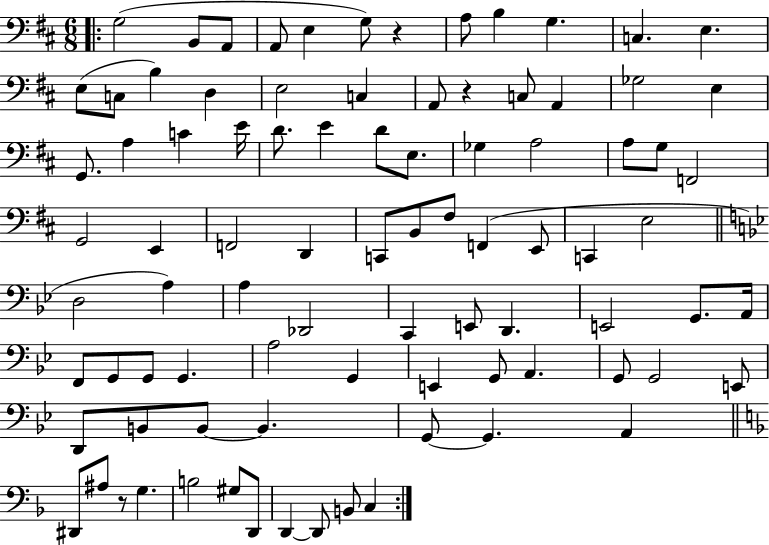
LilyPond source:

{
  \clef bass
  \numericTimeSignature
  \time 6/8
  \key d \major
  \repeat volta 2 { \bar ".|:" g2( b,8 a,8 | a,8 e4 g8) r4 | a8 b4 g4. | c4. e4. | \break e8( c8 b4) d4 | e2 c4 | a,8 r4 c8 a,4 | ges2 e4 | \break g,8. a4 c'4 e'16 | d'8. e'4 d'8 e8. | ges4 a2 | a8 g8 f,2 | \break g,2 e,4 | f,2 d,4 | c,8 b,8 fis8 f,4( e,8 | c,4 e2 | \break \bar "||" \break \key bes \major d2 a4) | a4 des,2 | c,4 e,8 d,4. | e,2 g,8. a,16 | \break f,8 g,8 g,8 g,4. | a2 g,4 | e,4 g,8 a,4. | g,8 g,2 e,8 | \break d,8 b,8 b,8~ b,4. | g,8~ g,4. a,4 | \bar "||" \break \key f \major dis,8 ais8 r8 g4. | b2 gis8 d,8 | d,4~ d,8 b,8 c4 | }
}